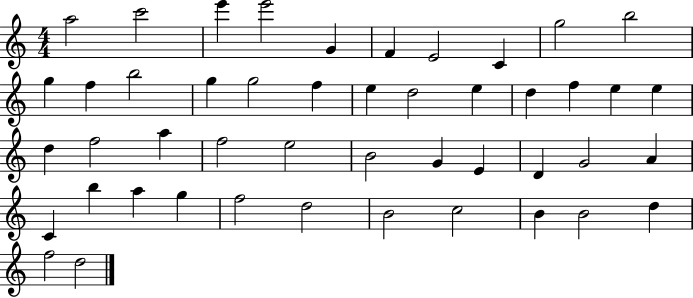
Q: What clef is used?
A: treble